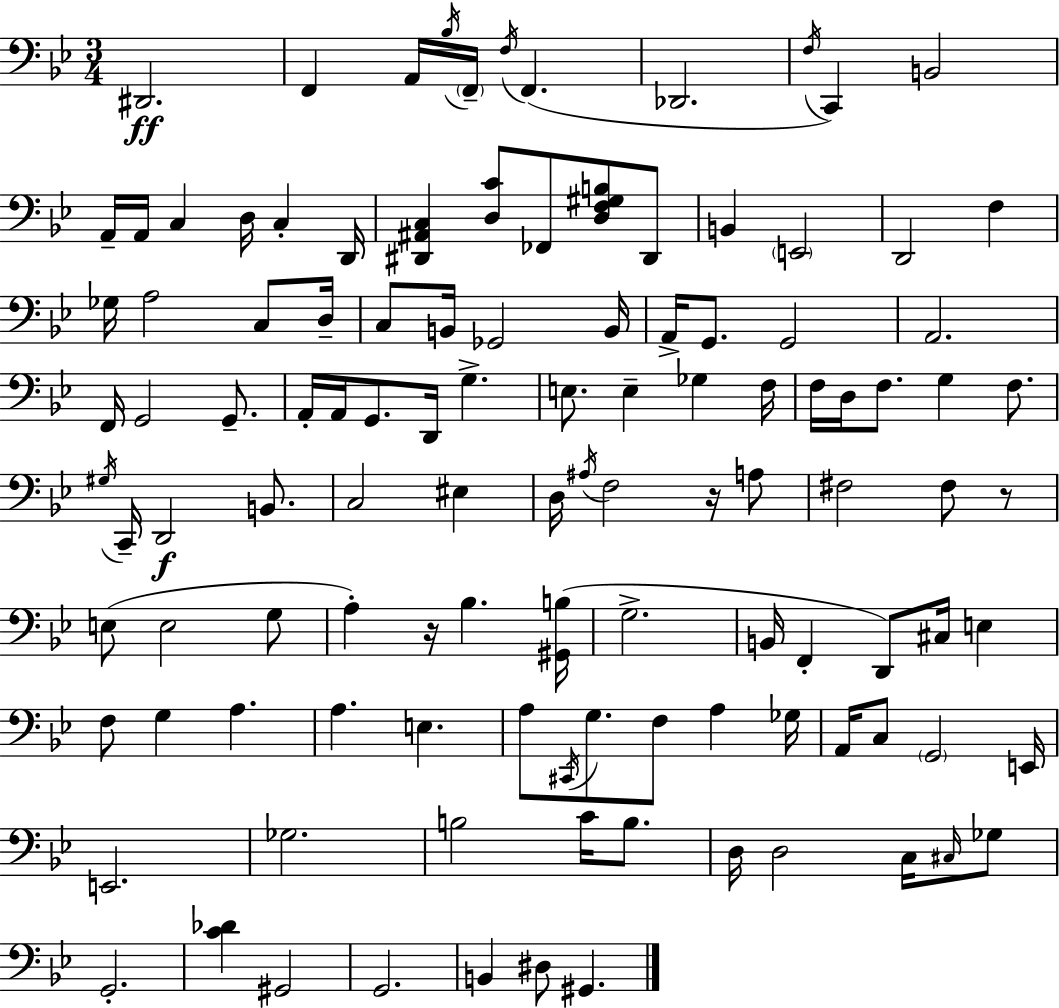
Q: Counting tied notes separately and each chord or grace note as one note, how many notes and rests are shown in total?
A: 114